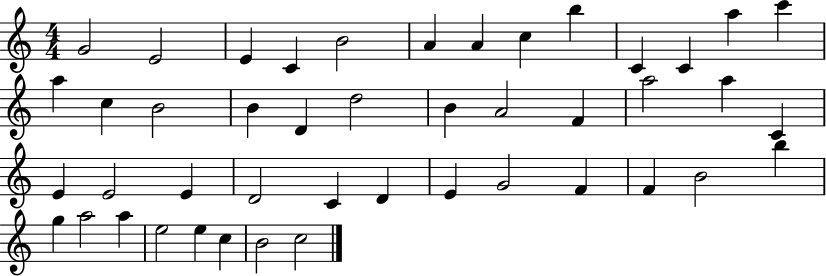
G4/h E4/h E4/q C4/q B4/h A4/q A4/q C5/q B5/q C4/q C4/q A5/q C6/q A5/q C5/q B4/h B4/q D4/q D5/h B4/q A4/h F4/q A5/h A5/q C4/q E4/q E4/h E4/q D4/h C4/q D4/q E4/q G4/h F4/q F4/q B4/h B5/q G5/q A5/h A5/q E5/h E5/q C5/q B4/h C5/h